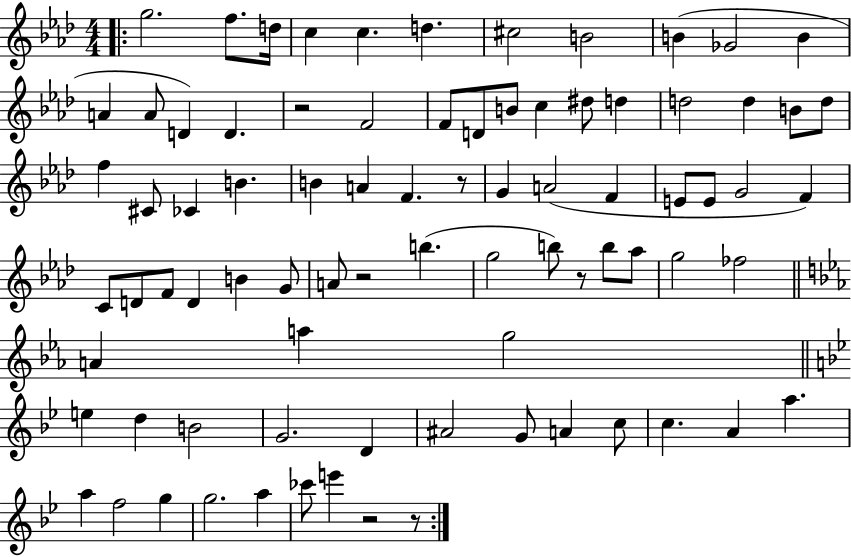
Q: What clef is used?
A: treble